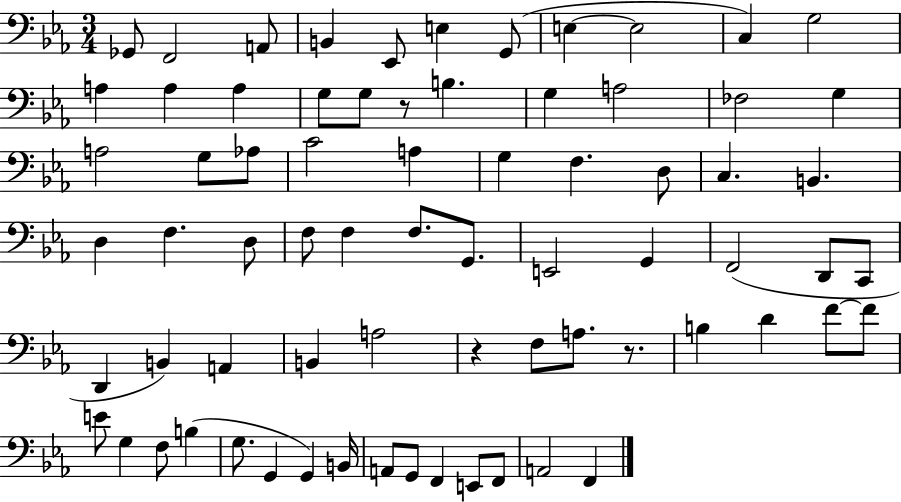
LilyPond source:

{
  \clef bass
  \numericTimeSignature
  \time 3/4
  \key ees \major
  ges,8 f,2 a,8 | b,4 ees,8 e4 g,8( | e4~ e2 | c4) g2 | \break a4 a4 a4 | g8 g8 r8 b4. | g4 a2 | fes2 g4 | \break a2 g8 aes8 | c'2 a4 | g4 f4. d8 | c4. b,4. | \break d4 f4. d8 | f8 f4 f8. g,8. | e,2 g,4 | f,2( d,8 c,8 | \break d,4 b,4) a,4 | b,4 a2 | r4 f8 a8. r8. | b4 d'4 f'8~ f'8 | \break e'8 g4 f8 b4( | g8. g,4 g,4) b,16 | a,8 g,8 f,4 e,8 f,8 | a,2 f,4 | \break \bar "|."
}